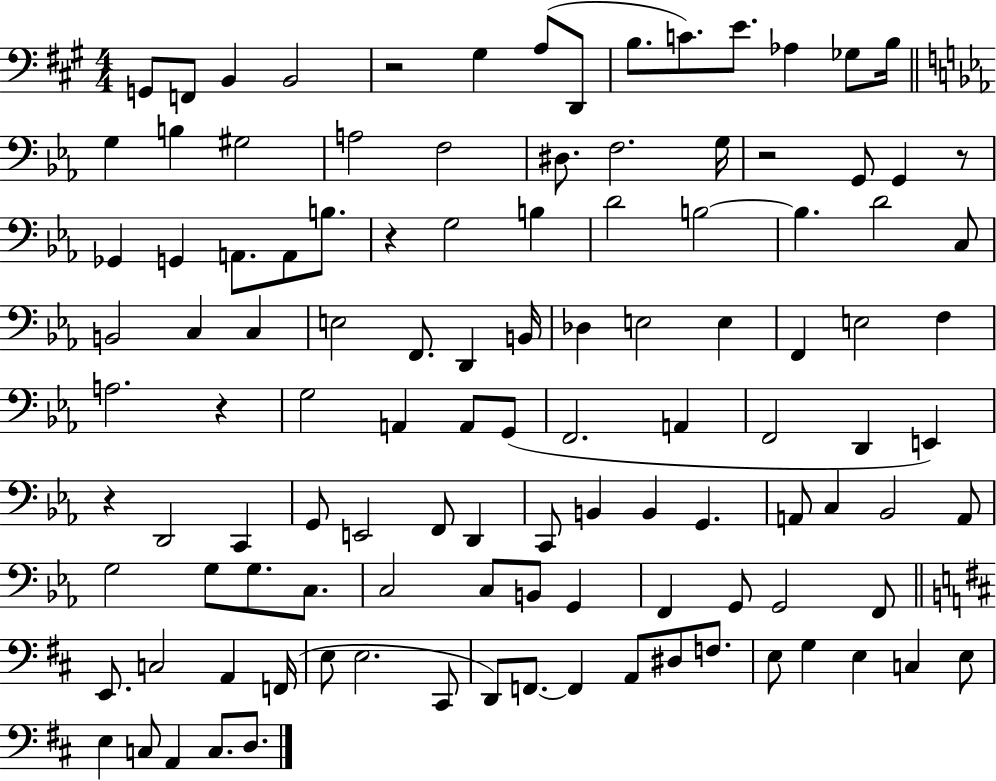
G2/e F2/e B2/q B2/h R/h G#3/q A3/e D2/e B3/e. C4/e. E4/e. Ab3/q Gb3/e B3/s G3/q B3/q G#3/h A3/h F3/h D#3/e. F3/h. G3/s R/h G2/e G2/q R/e Gb2/q G2/q A2/e. A2/e B3/e. R/q G3/h B3/q D4/h B3/h B3/q. D4/h C3/e B2/h C3/q C3/q E3/h F2/e. D2/q B2/s Db3/q E3/h E3/q F2/q E3/h F3/q A3/h. R/q G3/h A2/q A2/e G2/e F2/h. A2/q F2/h D2/q E2/q R/q D2/h C2/q G2/e E2/h F2/e D2/q C2/e B2/q B2/q G2/q. A2/e C3/q Bb2/h A2/e G3/h G3/e G3/e. C3/e. C3/h C3/e B2/e G2/q F2/q G2/e G2/h F2/e E2/e. C3/h A2/q F2/s E3/e E3/h. C#2/e D2/e F2/e. F2/q A2/e D#3/e F3/e. E3/e G3/q E3/q C3/q E3/e E3/q C3/e A2/q C3/e. D3/e.